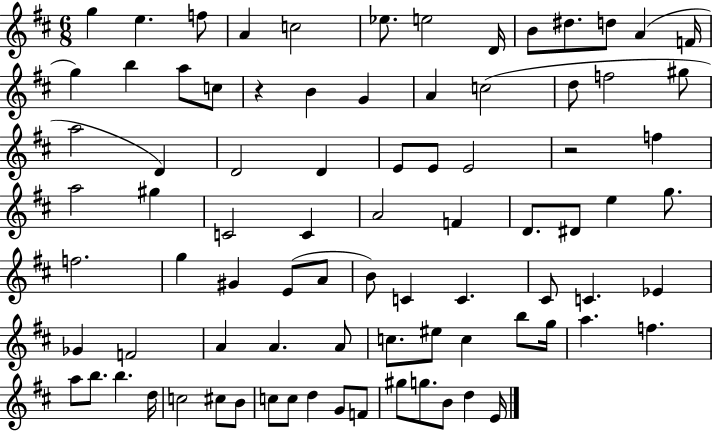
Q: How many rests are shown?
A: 2